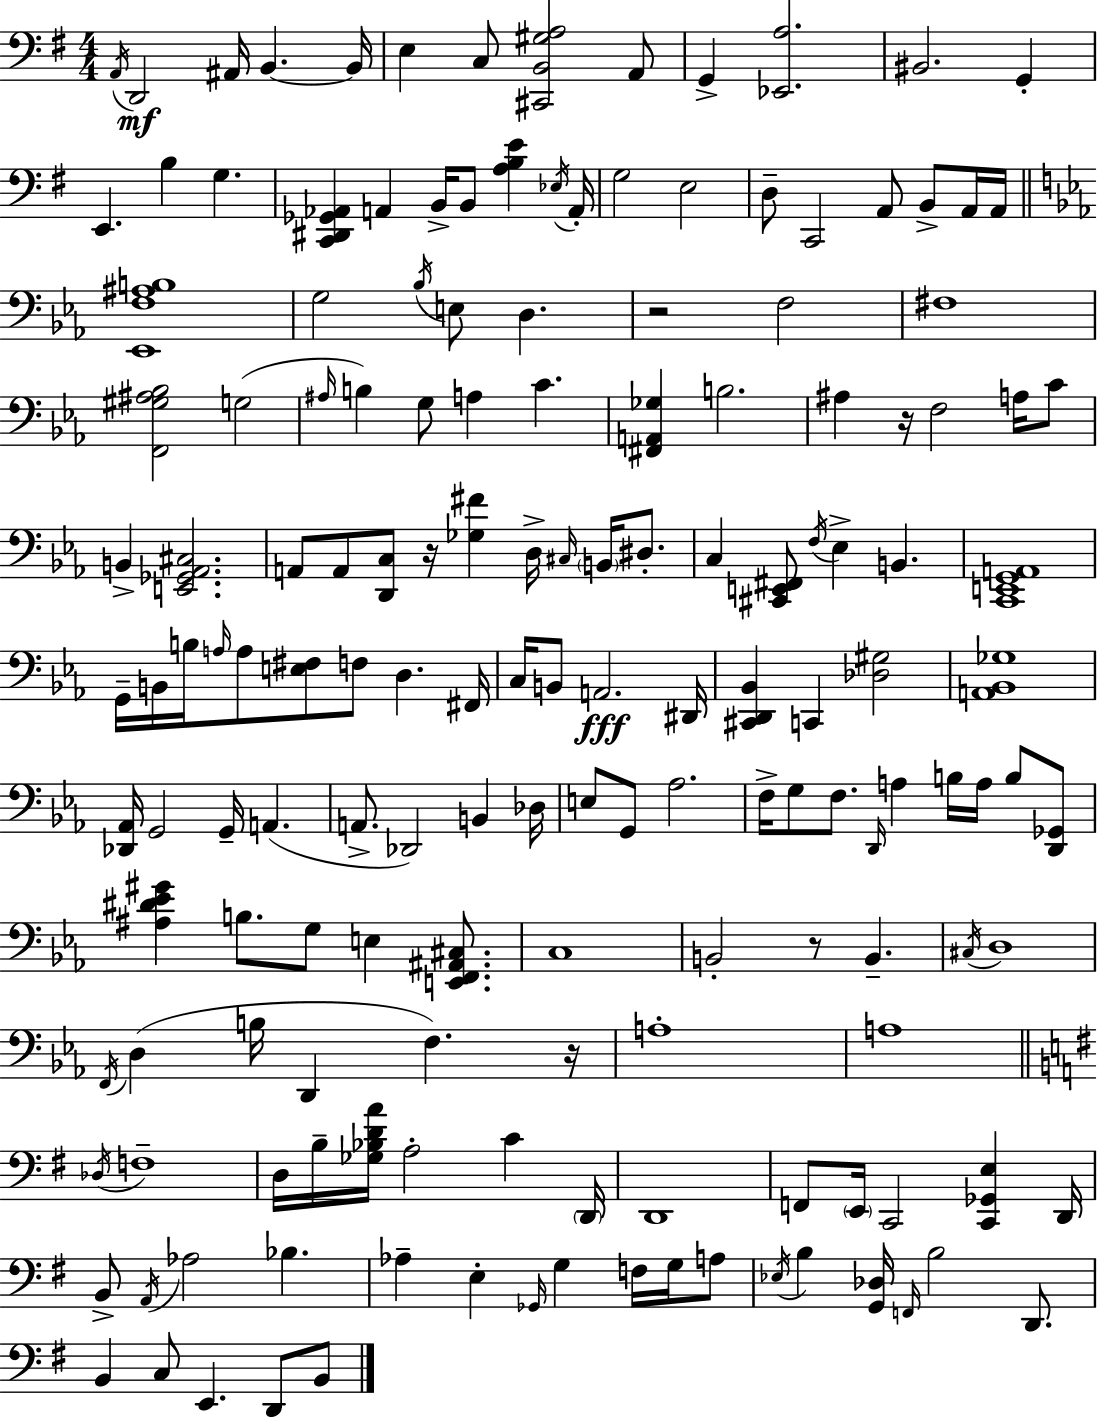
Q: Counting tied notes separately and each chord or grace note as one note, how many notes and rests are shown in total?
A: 162